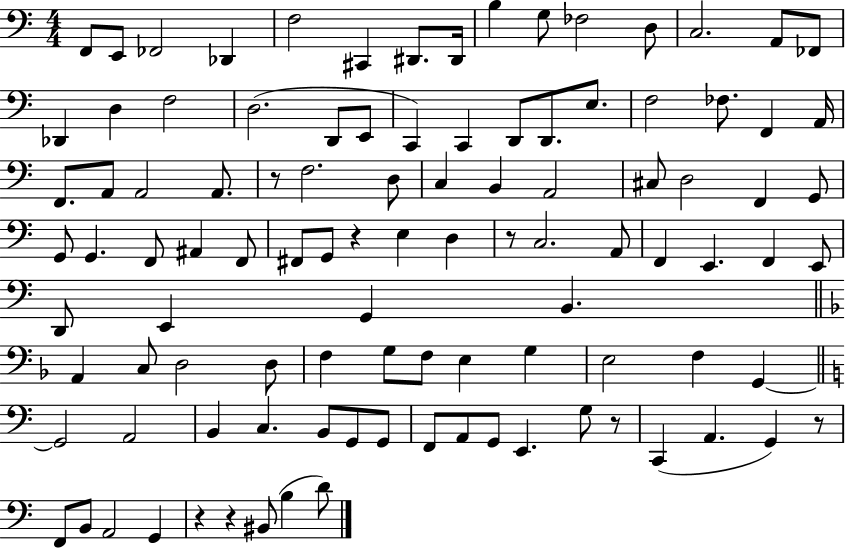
F2/e E2/e Fb2/h Db2/q F3/h C#2/q D#2/e. D#2/s B3/q G3/e Fb3/h D3/e C3/h. A2/e Fb2/e Db2/q D3/q F3/h D3/h. D2/e E2/e C2/q C2/q D2/e D2/e. E3/e. F3/h Fb3/e. F2/q A2/s F2/e. A2/e A2/h A2/e. R/e F3/h. D3/e C3/q B2/q A2/h C#3/e D3/h F2/q G2/e G2/e G2/q. F2/e A#2/q F2/e F#2/e G2/e R/q E3/q D3/q R/e C3/h. A2/e F2/q E2/q. F2/q E2/e D2/e E2/q G2/q B2/q. A2/q C3/e D3/h D3/e F3/q G3/e F3/e E3/q G3/q E3/h F3/q G2/q G2/h A2/h B2/q C3/q. B2/e G2/e G2/e F2/e A2/e G2/e E2/q. G3/e R/e C2/q A2/q. G2/q R/e F2/e B2/e A2/h G2/q R/q R/q B#2/e B3/q D4/e